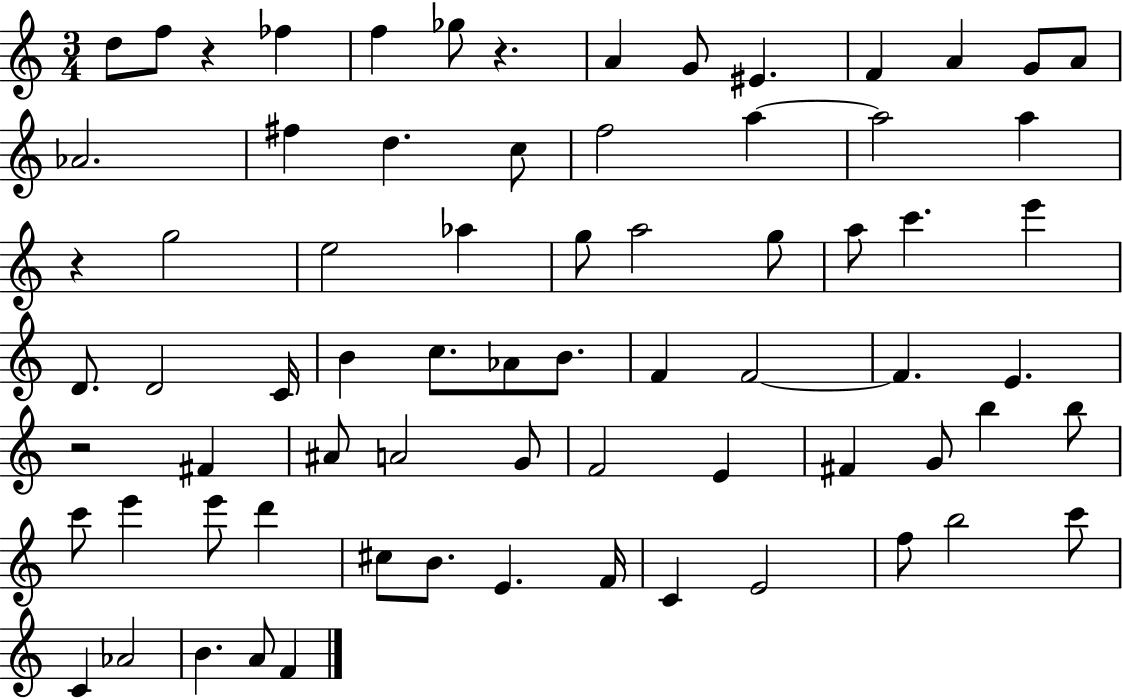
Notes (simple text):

D5/e F5/e R/q Fb5/q F5/q Gb5/e R/q. A4/q G4/e E#4/q. F4/q A4/q G4/e A4/e Ab4/h. F#5/q D5/q. C5/e F5/h A5/q A5/h A5/q R/q G5/h E5/h Ab5/q G5/e A5/h G5/e A5/e C6/q. E6/q D4/e. D4/h C4/s B4/q C5/e. Ab4/e B4/e. F4/q F4/h F4/q. E4/q. R/h F#4/q A#4/e A4/h G4/e F4/h E4/q F#4/q G4/e B5/q B5/e C6/e E6/q E6/e D6/q C#5/e B4/e. E4/q. F4/s C4/q E4/h F5/e B5/h C6/e C4/q Ab4/h B4/q. A4/e F4/q